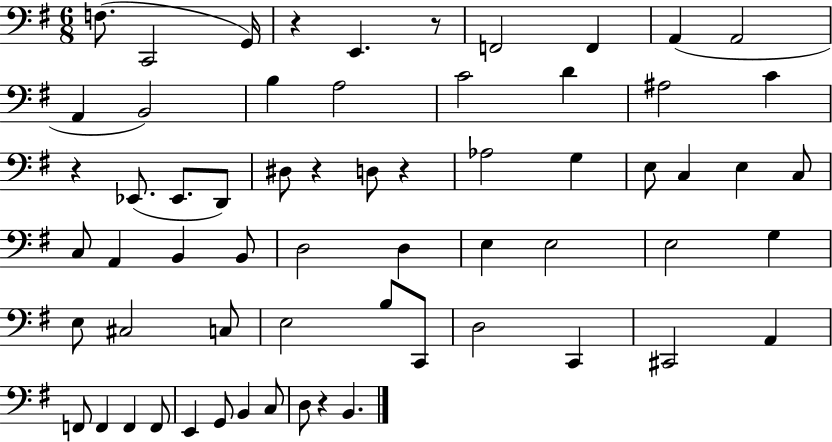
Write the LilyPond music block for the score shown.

{
  \clef bass
  \numericTimeSignature
  \time 6/8
  \key g \major
  f8.( c,2 g,16) | r4 e,4. r8 | f,2 f,4 | a,4( a,2 | \break a,4 b,2) | b4 a2 | c'2 d'4 | ais2 c'4 | \break r4 ees,8.( ees,8. d,8) | dis8 r4 d8 r4 | aes2 g4 | e8 c4 e4 c8 | \break c8 a,4 b,4 b,8 | d2 d4 | e4 e2 | e2 g4 | \break e8 cis2 c8 | e2 b8 c,8 | d2 c,4 | cis,2 a,4 | \break f,8 f,4 f,4 f,8 | e,4 g,8 b,4 c8 | d8 r4 b,4. | \bar "|."
}